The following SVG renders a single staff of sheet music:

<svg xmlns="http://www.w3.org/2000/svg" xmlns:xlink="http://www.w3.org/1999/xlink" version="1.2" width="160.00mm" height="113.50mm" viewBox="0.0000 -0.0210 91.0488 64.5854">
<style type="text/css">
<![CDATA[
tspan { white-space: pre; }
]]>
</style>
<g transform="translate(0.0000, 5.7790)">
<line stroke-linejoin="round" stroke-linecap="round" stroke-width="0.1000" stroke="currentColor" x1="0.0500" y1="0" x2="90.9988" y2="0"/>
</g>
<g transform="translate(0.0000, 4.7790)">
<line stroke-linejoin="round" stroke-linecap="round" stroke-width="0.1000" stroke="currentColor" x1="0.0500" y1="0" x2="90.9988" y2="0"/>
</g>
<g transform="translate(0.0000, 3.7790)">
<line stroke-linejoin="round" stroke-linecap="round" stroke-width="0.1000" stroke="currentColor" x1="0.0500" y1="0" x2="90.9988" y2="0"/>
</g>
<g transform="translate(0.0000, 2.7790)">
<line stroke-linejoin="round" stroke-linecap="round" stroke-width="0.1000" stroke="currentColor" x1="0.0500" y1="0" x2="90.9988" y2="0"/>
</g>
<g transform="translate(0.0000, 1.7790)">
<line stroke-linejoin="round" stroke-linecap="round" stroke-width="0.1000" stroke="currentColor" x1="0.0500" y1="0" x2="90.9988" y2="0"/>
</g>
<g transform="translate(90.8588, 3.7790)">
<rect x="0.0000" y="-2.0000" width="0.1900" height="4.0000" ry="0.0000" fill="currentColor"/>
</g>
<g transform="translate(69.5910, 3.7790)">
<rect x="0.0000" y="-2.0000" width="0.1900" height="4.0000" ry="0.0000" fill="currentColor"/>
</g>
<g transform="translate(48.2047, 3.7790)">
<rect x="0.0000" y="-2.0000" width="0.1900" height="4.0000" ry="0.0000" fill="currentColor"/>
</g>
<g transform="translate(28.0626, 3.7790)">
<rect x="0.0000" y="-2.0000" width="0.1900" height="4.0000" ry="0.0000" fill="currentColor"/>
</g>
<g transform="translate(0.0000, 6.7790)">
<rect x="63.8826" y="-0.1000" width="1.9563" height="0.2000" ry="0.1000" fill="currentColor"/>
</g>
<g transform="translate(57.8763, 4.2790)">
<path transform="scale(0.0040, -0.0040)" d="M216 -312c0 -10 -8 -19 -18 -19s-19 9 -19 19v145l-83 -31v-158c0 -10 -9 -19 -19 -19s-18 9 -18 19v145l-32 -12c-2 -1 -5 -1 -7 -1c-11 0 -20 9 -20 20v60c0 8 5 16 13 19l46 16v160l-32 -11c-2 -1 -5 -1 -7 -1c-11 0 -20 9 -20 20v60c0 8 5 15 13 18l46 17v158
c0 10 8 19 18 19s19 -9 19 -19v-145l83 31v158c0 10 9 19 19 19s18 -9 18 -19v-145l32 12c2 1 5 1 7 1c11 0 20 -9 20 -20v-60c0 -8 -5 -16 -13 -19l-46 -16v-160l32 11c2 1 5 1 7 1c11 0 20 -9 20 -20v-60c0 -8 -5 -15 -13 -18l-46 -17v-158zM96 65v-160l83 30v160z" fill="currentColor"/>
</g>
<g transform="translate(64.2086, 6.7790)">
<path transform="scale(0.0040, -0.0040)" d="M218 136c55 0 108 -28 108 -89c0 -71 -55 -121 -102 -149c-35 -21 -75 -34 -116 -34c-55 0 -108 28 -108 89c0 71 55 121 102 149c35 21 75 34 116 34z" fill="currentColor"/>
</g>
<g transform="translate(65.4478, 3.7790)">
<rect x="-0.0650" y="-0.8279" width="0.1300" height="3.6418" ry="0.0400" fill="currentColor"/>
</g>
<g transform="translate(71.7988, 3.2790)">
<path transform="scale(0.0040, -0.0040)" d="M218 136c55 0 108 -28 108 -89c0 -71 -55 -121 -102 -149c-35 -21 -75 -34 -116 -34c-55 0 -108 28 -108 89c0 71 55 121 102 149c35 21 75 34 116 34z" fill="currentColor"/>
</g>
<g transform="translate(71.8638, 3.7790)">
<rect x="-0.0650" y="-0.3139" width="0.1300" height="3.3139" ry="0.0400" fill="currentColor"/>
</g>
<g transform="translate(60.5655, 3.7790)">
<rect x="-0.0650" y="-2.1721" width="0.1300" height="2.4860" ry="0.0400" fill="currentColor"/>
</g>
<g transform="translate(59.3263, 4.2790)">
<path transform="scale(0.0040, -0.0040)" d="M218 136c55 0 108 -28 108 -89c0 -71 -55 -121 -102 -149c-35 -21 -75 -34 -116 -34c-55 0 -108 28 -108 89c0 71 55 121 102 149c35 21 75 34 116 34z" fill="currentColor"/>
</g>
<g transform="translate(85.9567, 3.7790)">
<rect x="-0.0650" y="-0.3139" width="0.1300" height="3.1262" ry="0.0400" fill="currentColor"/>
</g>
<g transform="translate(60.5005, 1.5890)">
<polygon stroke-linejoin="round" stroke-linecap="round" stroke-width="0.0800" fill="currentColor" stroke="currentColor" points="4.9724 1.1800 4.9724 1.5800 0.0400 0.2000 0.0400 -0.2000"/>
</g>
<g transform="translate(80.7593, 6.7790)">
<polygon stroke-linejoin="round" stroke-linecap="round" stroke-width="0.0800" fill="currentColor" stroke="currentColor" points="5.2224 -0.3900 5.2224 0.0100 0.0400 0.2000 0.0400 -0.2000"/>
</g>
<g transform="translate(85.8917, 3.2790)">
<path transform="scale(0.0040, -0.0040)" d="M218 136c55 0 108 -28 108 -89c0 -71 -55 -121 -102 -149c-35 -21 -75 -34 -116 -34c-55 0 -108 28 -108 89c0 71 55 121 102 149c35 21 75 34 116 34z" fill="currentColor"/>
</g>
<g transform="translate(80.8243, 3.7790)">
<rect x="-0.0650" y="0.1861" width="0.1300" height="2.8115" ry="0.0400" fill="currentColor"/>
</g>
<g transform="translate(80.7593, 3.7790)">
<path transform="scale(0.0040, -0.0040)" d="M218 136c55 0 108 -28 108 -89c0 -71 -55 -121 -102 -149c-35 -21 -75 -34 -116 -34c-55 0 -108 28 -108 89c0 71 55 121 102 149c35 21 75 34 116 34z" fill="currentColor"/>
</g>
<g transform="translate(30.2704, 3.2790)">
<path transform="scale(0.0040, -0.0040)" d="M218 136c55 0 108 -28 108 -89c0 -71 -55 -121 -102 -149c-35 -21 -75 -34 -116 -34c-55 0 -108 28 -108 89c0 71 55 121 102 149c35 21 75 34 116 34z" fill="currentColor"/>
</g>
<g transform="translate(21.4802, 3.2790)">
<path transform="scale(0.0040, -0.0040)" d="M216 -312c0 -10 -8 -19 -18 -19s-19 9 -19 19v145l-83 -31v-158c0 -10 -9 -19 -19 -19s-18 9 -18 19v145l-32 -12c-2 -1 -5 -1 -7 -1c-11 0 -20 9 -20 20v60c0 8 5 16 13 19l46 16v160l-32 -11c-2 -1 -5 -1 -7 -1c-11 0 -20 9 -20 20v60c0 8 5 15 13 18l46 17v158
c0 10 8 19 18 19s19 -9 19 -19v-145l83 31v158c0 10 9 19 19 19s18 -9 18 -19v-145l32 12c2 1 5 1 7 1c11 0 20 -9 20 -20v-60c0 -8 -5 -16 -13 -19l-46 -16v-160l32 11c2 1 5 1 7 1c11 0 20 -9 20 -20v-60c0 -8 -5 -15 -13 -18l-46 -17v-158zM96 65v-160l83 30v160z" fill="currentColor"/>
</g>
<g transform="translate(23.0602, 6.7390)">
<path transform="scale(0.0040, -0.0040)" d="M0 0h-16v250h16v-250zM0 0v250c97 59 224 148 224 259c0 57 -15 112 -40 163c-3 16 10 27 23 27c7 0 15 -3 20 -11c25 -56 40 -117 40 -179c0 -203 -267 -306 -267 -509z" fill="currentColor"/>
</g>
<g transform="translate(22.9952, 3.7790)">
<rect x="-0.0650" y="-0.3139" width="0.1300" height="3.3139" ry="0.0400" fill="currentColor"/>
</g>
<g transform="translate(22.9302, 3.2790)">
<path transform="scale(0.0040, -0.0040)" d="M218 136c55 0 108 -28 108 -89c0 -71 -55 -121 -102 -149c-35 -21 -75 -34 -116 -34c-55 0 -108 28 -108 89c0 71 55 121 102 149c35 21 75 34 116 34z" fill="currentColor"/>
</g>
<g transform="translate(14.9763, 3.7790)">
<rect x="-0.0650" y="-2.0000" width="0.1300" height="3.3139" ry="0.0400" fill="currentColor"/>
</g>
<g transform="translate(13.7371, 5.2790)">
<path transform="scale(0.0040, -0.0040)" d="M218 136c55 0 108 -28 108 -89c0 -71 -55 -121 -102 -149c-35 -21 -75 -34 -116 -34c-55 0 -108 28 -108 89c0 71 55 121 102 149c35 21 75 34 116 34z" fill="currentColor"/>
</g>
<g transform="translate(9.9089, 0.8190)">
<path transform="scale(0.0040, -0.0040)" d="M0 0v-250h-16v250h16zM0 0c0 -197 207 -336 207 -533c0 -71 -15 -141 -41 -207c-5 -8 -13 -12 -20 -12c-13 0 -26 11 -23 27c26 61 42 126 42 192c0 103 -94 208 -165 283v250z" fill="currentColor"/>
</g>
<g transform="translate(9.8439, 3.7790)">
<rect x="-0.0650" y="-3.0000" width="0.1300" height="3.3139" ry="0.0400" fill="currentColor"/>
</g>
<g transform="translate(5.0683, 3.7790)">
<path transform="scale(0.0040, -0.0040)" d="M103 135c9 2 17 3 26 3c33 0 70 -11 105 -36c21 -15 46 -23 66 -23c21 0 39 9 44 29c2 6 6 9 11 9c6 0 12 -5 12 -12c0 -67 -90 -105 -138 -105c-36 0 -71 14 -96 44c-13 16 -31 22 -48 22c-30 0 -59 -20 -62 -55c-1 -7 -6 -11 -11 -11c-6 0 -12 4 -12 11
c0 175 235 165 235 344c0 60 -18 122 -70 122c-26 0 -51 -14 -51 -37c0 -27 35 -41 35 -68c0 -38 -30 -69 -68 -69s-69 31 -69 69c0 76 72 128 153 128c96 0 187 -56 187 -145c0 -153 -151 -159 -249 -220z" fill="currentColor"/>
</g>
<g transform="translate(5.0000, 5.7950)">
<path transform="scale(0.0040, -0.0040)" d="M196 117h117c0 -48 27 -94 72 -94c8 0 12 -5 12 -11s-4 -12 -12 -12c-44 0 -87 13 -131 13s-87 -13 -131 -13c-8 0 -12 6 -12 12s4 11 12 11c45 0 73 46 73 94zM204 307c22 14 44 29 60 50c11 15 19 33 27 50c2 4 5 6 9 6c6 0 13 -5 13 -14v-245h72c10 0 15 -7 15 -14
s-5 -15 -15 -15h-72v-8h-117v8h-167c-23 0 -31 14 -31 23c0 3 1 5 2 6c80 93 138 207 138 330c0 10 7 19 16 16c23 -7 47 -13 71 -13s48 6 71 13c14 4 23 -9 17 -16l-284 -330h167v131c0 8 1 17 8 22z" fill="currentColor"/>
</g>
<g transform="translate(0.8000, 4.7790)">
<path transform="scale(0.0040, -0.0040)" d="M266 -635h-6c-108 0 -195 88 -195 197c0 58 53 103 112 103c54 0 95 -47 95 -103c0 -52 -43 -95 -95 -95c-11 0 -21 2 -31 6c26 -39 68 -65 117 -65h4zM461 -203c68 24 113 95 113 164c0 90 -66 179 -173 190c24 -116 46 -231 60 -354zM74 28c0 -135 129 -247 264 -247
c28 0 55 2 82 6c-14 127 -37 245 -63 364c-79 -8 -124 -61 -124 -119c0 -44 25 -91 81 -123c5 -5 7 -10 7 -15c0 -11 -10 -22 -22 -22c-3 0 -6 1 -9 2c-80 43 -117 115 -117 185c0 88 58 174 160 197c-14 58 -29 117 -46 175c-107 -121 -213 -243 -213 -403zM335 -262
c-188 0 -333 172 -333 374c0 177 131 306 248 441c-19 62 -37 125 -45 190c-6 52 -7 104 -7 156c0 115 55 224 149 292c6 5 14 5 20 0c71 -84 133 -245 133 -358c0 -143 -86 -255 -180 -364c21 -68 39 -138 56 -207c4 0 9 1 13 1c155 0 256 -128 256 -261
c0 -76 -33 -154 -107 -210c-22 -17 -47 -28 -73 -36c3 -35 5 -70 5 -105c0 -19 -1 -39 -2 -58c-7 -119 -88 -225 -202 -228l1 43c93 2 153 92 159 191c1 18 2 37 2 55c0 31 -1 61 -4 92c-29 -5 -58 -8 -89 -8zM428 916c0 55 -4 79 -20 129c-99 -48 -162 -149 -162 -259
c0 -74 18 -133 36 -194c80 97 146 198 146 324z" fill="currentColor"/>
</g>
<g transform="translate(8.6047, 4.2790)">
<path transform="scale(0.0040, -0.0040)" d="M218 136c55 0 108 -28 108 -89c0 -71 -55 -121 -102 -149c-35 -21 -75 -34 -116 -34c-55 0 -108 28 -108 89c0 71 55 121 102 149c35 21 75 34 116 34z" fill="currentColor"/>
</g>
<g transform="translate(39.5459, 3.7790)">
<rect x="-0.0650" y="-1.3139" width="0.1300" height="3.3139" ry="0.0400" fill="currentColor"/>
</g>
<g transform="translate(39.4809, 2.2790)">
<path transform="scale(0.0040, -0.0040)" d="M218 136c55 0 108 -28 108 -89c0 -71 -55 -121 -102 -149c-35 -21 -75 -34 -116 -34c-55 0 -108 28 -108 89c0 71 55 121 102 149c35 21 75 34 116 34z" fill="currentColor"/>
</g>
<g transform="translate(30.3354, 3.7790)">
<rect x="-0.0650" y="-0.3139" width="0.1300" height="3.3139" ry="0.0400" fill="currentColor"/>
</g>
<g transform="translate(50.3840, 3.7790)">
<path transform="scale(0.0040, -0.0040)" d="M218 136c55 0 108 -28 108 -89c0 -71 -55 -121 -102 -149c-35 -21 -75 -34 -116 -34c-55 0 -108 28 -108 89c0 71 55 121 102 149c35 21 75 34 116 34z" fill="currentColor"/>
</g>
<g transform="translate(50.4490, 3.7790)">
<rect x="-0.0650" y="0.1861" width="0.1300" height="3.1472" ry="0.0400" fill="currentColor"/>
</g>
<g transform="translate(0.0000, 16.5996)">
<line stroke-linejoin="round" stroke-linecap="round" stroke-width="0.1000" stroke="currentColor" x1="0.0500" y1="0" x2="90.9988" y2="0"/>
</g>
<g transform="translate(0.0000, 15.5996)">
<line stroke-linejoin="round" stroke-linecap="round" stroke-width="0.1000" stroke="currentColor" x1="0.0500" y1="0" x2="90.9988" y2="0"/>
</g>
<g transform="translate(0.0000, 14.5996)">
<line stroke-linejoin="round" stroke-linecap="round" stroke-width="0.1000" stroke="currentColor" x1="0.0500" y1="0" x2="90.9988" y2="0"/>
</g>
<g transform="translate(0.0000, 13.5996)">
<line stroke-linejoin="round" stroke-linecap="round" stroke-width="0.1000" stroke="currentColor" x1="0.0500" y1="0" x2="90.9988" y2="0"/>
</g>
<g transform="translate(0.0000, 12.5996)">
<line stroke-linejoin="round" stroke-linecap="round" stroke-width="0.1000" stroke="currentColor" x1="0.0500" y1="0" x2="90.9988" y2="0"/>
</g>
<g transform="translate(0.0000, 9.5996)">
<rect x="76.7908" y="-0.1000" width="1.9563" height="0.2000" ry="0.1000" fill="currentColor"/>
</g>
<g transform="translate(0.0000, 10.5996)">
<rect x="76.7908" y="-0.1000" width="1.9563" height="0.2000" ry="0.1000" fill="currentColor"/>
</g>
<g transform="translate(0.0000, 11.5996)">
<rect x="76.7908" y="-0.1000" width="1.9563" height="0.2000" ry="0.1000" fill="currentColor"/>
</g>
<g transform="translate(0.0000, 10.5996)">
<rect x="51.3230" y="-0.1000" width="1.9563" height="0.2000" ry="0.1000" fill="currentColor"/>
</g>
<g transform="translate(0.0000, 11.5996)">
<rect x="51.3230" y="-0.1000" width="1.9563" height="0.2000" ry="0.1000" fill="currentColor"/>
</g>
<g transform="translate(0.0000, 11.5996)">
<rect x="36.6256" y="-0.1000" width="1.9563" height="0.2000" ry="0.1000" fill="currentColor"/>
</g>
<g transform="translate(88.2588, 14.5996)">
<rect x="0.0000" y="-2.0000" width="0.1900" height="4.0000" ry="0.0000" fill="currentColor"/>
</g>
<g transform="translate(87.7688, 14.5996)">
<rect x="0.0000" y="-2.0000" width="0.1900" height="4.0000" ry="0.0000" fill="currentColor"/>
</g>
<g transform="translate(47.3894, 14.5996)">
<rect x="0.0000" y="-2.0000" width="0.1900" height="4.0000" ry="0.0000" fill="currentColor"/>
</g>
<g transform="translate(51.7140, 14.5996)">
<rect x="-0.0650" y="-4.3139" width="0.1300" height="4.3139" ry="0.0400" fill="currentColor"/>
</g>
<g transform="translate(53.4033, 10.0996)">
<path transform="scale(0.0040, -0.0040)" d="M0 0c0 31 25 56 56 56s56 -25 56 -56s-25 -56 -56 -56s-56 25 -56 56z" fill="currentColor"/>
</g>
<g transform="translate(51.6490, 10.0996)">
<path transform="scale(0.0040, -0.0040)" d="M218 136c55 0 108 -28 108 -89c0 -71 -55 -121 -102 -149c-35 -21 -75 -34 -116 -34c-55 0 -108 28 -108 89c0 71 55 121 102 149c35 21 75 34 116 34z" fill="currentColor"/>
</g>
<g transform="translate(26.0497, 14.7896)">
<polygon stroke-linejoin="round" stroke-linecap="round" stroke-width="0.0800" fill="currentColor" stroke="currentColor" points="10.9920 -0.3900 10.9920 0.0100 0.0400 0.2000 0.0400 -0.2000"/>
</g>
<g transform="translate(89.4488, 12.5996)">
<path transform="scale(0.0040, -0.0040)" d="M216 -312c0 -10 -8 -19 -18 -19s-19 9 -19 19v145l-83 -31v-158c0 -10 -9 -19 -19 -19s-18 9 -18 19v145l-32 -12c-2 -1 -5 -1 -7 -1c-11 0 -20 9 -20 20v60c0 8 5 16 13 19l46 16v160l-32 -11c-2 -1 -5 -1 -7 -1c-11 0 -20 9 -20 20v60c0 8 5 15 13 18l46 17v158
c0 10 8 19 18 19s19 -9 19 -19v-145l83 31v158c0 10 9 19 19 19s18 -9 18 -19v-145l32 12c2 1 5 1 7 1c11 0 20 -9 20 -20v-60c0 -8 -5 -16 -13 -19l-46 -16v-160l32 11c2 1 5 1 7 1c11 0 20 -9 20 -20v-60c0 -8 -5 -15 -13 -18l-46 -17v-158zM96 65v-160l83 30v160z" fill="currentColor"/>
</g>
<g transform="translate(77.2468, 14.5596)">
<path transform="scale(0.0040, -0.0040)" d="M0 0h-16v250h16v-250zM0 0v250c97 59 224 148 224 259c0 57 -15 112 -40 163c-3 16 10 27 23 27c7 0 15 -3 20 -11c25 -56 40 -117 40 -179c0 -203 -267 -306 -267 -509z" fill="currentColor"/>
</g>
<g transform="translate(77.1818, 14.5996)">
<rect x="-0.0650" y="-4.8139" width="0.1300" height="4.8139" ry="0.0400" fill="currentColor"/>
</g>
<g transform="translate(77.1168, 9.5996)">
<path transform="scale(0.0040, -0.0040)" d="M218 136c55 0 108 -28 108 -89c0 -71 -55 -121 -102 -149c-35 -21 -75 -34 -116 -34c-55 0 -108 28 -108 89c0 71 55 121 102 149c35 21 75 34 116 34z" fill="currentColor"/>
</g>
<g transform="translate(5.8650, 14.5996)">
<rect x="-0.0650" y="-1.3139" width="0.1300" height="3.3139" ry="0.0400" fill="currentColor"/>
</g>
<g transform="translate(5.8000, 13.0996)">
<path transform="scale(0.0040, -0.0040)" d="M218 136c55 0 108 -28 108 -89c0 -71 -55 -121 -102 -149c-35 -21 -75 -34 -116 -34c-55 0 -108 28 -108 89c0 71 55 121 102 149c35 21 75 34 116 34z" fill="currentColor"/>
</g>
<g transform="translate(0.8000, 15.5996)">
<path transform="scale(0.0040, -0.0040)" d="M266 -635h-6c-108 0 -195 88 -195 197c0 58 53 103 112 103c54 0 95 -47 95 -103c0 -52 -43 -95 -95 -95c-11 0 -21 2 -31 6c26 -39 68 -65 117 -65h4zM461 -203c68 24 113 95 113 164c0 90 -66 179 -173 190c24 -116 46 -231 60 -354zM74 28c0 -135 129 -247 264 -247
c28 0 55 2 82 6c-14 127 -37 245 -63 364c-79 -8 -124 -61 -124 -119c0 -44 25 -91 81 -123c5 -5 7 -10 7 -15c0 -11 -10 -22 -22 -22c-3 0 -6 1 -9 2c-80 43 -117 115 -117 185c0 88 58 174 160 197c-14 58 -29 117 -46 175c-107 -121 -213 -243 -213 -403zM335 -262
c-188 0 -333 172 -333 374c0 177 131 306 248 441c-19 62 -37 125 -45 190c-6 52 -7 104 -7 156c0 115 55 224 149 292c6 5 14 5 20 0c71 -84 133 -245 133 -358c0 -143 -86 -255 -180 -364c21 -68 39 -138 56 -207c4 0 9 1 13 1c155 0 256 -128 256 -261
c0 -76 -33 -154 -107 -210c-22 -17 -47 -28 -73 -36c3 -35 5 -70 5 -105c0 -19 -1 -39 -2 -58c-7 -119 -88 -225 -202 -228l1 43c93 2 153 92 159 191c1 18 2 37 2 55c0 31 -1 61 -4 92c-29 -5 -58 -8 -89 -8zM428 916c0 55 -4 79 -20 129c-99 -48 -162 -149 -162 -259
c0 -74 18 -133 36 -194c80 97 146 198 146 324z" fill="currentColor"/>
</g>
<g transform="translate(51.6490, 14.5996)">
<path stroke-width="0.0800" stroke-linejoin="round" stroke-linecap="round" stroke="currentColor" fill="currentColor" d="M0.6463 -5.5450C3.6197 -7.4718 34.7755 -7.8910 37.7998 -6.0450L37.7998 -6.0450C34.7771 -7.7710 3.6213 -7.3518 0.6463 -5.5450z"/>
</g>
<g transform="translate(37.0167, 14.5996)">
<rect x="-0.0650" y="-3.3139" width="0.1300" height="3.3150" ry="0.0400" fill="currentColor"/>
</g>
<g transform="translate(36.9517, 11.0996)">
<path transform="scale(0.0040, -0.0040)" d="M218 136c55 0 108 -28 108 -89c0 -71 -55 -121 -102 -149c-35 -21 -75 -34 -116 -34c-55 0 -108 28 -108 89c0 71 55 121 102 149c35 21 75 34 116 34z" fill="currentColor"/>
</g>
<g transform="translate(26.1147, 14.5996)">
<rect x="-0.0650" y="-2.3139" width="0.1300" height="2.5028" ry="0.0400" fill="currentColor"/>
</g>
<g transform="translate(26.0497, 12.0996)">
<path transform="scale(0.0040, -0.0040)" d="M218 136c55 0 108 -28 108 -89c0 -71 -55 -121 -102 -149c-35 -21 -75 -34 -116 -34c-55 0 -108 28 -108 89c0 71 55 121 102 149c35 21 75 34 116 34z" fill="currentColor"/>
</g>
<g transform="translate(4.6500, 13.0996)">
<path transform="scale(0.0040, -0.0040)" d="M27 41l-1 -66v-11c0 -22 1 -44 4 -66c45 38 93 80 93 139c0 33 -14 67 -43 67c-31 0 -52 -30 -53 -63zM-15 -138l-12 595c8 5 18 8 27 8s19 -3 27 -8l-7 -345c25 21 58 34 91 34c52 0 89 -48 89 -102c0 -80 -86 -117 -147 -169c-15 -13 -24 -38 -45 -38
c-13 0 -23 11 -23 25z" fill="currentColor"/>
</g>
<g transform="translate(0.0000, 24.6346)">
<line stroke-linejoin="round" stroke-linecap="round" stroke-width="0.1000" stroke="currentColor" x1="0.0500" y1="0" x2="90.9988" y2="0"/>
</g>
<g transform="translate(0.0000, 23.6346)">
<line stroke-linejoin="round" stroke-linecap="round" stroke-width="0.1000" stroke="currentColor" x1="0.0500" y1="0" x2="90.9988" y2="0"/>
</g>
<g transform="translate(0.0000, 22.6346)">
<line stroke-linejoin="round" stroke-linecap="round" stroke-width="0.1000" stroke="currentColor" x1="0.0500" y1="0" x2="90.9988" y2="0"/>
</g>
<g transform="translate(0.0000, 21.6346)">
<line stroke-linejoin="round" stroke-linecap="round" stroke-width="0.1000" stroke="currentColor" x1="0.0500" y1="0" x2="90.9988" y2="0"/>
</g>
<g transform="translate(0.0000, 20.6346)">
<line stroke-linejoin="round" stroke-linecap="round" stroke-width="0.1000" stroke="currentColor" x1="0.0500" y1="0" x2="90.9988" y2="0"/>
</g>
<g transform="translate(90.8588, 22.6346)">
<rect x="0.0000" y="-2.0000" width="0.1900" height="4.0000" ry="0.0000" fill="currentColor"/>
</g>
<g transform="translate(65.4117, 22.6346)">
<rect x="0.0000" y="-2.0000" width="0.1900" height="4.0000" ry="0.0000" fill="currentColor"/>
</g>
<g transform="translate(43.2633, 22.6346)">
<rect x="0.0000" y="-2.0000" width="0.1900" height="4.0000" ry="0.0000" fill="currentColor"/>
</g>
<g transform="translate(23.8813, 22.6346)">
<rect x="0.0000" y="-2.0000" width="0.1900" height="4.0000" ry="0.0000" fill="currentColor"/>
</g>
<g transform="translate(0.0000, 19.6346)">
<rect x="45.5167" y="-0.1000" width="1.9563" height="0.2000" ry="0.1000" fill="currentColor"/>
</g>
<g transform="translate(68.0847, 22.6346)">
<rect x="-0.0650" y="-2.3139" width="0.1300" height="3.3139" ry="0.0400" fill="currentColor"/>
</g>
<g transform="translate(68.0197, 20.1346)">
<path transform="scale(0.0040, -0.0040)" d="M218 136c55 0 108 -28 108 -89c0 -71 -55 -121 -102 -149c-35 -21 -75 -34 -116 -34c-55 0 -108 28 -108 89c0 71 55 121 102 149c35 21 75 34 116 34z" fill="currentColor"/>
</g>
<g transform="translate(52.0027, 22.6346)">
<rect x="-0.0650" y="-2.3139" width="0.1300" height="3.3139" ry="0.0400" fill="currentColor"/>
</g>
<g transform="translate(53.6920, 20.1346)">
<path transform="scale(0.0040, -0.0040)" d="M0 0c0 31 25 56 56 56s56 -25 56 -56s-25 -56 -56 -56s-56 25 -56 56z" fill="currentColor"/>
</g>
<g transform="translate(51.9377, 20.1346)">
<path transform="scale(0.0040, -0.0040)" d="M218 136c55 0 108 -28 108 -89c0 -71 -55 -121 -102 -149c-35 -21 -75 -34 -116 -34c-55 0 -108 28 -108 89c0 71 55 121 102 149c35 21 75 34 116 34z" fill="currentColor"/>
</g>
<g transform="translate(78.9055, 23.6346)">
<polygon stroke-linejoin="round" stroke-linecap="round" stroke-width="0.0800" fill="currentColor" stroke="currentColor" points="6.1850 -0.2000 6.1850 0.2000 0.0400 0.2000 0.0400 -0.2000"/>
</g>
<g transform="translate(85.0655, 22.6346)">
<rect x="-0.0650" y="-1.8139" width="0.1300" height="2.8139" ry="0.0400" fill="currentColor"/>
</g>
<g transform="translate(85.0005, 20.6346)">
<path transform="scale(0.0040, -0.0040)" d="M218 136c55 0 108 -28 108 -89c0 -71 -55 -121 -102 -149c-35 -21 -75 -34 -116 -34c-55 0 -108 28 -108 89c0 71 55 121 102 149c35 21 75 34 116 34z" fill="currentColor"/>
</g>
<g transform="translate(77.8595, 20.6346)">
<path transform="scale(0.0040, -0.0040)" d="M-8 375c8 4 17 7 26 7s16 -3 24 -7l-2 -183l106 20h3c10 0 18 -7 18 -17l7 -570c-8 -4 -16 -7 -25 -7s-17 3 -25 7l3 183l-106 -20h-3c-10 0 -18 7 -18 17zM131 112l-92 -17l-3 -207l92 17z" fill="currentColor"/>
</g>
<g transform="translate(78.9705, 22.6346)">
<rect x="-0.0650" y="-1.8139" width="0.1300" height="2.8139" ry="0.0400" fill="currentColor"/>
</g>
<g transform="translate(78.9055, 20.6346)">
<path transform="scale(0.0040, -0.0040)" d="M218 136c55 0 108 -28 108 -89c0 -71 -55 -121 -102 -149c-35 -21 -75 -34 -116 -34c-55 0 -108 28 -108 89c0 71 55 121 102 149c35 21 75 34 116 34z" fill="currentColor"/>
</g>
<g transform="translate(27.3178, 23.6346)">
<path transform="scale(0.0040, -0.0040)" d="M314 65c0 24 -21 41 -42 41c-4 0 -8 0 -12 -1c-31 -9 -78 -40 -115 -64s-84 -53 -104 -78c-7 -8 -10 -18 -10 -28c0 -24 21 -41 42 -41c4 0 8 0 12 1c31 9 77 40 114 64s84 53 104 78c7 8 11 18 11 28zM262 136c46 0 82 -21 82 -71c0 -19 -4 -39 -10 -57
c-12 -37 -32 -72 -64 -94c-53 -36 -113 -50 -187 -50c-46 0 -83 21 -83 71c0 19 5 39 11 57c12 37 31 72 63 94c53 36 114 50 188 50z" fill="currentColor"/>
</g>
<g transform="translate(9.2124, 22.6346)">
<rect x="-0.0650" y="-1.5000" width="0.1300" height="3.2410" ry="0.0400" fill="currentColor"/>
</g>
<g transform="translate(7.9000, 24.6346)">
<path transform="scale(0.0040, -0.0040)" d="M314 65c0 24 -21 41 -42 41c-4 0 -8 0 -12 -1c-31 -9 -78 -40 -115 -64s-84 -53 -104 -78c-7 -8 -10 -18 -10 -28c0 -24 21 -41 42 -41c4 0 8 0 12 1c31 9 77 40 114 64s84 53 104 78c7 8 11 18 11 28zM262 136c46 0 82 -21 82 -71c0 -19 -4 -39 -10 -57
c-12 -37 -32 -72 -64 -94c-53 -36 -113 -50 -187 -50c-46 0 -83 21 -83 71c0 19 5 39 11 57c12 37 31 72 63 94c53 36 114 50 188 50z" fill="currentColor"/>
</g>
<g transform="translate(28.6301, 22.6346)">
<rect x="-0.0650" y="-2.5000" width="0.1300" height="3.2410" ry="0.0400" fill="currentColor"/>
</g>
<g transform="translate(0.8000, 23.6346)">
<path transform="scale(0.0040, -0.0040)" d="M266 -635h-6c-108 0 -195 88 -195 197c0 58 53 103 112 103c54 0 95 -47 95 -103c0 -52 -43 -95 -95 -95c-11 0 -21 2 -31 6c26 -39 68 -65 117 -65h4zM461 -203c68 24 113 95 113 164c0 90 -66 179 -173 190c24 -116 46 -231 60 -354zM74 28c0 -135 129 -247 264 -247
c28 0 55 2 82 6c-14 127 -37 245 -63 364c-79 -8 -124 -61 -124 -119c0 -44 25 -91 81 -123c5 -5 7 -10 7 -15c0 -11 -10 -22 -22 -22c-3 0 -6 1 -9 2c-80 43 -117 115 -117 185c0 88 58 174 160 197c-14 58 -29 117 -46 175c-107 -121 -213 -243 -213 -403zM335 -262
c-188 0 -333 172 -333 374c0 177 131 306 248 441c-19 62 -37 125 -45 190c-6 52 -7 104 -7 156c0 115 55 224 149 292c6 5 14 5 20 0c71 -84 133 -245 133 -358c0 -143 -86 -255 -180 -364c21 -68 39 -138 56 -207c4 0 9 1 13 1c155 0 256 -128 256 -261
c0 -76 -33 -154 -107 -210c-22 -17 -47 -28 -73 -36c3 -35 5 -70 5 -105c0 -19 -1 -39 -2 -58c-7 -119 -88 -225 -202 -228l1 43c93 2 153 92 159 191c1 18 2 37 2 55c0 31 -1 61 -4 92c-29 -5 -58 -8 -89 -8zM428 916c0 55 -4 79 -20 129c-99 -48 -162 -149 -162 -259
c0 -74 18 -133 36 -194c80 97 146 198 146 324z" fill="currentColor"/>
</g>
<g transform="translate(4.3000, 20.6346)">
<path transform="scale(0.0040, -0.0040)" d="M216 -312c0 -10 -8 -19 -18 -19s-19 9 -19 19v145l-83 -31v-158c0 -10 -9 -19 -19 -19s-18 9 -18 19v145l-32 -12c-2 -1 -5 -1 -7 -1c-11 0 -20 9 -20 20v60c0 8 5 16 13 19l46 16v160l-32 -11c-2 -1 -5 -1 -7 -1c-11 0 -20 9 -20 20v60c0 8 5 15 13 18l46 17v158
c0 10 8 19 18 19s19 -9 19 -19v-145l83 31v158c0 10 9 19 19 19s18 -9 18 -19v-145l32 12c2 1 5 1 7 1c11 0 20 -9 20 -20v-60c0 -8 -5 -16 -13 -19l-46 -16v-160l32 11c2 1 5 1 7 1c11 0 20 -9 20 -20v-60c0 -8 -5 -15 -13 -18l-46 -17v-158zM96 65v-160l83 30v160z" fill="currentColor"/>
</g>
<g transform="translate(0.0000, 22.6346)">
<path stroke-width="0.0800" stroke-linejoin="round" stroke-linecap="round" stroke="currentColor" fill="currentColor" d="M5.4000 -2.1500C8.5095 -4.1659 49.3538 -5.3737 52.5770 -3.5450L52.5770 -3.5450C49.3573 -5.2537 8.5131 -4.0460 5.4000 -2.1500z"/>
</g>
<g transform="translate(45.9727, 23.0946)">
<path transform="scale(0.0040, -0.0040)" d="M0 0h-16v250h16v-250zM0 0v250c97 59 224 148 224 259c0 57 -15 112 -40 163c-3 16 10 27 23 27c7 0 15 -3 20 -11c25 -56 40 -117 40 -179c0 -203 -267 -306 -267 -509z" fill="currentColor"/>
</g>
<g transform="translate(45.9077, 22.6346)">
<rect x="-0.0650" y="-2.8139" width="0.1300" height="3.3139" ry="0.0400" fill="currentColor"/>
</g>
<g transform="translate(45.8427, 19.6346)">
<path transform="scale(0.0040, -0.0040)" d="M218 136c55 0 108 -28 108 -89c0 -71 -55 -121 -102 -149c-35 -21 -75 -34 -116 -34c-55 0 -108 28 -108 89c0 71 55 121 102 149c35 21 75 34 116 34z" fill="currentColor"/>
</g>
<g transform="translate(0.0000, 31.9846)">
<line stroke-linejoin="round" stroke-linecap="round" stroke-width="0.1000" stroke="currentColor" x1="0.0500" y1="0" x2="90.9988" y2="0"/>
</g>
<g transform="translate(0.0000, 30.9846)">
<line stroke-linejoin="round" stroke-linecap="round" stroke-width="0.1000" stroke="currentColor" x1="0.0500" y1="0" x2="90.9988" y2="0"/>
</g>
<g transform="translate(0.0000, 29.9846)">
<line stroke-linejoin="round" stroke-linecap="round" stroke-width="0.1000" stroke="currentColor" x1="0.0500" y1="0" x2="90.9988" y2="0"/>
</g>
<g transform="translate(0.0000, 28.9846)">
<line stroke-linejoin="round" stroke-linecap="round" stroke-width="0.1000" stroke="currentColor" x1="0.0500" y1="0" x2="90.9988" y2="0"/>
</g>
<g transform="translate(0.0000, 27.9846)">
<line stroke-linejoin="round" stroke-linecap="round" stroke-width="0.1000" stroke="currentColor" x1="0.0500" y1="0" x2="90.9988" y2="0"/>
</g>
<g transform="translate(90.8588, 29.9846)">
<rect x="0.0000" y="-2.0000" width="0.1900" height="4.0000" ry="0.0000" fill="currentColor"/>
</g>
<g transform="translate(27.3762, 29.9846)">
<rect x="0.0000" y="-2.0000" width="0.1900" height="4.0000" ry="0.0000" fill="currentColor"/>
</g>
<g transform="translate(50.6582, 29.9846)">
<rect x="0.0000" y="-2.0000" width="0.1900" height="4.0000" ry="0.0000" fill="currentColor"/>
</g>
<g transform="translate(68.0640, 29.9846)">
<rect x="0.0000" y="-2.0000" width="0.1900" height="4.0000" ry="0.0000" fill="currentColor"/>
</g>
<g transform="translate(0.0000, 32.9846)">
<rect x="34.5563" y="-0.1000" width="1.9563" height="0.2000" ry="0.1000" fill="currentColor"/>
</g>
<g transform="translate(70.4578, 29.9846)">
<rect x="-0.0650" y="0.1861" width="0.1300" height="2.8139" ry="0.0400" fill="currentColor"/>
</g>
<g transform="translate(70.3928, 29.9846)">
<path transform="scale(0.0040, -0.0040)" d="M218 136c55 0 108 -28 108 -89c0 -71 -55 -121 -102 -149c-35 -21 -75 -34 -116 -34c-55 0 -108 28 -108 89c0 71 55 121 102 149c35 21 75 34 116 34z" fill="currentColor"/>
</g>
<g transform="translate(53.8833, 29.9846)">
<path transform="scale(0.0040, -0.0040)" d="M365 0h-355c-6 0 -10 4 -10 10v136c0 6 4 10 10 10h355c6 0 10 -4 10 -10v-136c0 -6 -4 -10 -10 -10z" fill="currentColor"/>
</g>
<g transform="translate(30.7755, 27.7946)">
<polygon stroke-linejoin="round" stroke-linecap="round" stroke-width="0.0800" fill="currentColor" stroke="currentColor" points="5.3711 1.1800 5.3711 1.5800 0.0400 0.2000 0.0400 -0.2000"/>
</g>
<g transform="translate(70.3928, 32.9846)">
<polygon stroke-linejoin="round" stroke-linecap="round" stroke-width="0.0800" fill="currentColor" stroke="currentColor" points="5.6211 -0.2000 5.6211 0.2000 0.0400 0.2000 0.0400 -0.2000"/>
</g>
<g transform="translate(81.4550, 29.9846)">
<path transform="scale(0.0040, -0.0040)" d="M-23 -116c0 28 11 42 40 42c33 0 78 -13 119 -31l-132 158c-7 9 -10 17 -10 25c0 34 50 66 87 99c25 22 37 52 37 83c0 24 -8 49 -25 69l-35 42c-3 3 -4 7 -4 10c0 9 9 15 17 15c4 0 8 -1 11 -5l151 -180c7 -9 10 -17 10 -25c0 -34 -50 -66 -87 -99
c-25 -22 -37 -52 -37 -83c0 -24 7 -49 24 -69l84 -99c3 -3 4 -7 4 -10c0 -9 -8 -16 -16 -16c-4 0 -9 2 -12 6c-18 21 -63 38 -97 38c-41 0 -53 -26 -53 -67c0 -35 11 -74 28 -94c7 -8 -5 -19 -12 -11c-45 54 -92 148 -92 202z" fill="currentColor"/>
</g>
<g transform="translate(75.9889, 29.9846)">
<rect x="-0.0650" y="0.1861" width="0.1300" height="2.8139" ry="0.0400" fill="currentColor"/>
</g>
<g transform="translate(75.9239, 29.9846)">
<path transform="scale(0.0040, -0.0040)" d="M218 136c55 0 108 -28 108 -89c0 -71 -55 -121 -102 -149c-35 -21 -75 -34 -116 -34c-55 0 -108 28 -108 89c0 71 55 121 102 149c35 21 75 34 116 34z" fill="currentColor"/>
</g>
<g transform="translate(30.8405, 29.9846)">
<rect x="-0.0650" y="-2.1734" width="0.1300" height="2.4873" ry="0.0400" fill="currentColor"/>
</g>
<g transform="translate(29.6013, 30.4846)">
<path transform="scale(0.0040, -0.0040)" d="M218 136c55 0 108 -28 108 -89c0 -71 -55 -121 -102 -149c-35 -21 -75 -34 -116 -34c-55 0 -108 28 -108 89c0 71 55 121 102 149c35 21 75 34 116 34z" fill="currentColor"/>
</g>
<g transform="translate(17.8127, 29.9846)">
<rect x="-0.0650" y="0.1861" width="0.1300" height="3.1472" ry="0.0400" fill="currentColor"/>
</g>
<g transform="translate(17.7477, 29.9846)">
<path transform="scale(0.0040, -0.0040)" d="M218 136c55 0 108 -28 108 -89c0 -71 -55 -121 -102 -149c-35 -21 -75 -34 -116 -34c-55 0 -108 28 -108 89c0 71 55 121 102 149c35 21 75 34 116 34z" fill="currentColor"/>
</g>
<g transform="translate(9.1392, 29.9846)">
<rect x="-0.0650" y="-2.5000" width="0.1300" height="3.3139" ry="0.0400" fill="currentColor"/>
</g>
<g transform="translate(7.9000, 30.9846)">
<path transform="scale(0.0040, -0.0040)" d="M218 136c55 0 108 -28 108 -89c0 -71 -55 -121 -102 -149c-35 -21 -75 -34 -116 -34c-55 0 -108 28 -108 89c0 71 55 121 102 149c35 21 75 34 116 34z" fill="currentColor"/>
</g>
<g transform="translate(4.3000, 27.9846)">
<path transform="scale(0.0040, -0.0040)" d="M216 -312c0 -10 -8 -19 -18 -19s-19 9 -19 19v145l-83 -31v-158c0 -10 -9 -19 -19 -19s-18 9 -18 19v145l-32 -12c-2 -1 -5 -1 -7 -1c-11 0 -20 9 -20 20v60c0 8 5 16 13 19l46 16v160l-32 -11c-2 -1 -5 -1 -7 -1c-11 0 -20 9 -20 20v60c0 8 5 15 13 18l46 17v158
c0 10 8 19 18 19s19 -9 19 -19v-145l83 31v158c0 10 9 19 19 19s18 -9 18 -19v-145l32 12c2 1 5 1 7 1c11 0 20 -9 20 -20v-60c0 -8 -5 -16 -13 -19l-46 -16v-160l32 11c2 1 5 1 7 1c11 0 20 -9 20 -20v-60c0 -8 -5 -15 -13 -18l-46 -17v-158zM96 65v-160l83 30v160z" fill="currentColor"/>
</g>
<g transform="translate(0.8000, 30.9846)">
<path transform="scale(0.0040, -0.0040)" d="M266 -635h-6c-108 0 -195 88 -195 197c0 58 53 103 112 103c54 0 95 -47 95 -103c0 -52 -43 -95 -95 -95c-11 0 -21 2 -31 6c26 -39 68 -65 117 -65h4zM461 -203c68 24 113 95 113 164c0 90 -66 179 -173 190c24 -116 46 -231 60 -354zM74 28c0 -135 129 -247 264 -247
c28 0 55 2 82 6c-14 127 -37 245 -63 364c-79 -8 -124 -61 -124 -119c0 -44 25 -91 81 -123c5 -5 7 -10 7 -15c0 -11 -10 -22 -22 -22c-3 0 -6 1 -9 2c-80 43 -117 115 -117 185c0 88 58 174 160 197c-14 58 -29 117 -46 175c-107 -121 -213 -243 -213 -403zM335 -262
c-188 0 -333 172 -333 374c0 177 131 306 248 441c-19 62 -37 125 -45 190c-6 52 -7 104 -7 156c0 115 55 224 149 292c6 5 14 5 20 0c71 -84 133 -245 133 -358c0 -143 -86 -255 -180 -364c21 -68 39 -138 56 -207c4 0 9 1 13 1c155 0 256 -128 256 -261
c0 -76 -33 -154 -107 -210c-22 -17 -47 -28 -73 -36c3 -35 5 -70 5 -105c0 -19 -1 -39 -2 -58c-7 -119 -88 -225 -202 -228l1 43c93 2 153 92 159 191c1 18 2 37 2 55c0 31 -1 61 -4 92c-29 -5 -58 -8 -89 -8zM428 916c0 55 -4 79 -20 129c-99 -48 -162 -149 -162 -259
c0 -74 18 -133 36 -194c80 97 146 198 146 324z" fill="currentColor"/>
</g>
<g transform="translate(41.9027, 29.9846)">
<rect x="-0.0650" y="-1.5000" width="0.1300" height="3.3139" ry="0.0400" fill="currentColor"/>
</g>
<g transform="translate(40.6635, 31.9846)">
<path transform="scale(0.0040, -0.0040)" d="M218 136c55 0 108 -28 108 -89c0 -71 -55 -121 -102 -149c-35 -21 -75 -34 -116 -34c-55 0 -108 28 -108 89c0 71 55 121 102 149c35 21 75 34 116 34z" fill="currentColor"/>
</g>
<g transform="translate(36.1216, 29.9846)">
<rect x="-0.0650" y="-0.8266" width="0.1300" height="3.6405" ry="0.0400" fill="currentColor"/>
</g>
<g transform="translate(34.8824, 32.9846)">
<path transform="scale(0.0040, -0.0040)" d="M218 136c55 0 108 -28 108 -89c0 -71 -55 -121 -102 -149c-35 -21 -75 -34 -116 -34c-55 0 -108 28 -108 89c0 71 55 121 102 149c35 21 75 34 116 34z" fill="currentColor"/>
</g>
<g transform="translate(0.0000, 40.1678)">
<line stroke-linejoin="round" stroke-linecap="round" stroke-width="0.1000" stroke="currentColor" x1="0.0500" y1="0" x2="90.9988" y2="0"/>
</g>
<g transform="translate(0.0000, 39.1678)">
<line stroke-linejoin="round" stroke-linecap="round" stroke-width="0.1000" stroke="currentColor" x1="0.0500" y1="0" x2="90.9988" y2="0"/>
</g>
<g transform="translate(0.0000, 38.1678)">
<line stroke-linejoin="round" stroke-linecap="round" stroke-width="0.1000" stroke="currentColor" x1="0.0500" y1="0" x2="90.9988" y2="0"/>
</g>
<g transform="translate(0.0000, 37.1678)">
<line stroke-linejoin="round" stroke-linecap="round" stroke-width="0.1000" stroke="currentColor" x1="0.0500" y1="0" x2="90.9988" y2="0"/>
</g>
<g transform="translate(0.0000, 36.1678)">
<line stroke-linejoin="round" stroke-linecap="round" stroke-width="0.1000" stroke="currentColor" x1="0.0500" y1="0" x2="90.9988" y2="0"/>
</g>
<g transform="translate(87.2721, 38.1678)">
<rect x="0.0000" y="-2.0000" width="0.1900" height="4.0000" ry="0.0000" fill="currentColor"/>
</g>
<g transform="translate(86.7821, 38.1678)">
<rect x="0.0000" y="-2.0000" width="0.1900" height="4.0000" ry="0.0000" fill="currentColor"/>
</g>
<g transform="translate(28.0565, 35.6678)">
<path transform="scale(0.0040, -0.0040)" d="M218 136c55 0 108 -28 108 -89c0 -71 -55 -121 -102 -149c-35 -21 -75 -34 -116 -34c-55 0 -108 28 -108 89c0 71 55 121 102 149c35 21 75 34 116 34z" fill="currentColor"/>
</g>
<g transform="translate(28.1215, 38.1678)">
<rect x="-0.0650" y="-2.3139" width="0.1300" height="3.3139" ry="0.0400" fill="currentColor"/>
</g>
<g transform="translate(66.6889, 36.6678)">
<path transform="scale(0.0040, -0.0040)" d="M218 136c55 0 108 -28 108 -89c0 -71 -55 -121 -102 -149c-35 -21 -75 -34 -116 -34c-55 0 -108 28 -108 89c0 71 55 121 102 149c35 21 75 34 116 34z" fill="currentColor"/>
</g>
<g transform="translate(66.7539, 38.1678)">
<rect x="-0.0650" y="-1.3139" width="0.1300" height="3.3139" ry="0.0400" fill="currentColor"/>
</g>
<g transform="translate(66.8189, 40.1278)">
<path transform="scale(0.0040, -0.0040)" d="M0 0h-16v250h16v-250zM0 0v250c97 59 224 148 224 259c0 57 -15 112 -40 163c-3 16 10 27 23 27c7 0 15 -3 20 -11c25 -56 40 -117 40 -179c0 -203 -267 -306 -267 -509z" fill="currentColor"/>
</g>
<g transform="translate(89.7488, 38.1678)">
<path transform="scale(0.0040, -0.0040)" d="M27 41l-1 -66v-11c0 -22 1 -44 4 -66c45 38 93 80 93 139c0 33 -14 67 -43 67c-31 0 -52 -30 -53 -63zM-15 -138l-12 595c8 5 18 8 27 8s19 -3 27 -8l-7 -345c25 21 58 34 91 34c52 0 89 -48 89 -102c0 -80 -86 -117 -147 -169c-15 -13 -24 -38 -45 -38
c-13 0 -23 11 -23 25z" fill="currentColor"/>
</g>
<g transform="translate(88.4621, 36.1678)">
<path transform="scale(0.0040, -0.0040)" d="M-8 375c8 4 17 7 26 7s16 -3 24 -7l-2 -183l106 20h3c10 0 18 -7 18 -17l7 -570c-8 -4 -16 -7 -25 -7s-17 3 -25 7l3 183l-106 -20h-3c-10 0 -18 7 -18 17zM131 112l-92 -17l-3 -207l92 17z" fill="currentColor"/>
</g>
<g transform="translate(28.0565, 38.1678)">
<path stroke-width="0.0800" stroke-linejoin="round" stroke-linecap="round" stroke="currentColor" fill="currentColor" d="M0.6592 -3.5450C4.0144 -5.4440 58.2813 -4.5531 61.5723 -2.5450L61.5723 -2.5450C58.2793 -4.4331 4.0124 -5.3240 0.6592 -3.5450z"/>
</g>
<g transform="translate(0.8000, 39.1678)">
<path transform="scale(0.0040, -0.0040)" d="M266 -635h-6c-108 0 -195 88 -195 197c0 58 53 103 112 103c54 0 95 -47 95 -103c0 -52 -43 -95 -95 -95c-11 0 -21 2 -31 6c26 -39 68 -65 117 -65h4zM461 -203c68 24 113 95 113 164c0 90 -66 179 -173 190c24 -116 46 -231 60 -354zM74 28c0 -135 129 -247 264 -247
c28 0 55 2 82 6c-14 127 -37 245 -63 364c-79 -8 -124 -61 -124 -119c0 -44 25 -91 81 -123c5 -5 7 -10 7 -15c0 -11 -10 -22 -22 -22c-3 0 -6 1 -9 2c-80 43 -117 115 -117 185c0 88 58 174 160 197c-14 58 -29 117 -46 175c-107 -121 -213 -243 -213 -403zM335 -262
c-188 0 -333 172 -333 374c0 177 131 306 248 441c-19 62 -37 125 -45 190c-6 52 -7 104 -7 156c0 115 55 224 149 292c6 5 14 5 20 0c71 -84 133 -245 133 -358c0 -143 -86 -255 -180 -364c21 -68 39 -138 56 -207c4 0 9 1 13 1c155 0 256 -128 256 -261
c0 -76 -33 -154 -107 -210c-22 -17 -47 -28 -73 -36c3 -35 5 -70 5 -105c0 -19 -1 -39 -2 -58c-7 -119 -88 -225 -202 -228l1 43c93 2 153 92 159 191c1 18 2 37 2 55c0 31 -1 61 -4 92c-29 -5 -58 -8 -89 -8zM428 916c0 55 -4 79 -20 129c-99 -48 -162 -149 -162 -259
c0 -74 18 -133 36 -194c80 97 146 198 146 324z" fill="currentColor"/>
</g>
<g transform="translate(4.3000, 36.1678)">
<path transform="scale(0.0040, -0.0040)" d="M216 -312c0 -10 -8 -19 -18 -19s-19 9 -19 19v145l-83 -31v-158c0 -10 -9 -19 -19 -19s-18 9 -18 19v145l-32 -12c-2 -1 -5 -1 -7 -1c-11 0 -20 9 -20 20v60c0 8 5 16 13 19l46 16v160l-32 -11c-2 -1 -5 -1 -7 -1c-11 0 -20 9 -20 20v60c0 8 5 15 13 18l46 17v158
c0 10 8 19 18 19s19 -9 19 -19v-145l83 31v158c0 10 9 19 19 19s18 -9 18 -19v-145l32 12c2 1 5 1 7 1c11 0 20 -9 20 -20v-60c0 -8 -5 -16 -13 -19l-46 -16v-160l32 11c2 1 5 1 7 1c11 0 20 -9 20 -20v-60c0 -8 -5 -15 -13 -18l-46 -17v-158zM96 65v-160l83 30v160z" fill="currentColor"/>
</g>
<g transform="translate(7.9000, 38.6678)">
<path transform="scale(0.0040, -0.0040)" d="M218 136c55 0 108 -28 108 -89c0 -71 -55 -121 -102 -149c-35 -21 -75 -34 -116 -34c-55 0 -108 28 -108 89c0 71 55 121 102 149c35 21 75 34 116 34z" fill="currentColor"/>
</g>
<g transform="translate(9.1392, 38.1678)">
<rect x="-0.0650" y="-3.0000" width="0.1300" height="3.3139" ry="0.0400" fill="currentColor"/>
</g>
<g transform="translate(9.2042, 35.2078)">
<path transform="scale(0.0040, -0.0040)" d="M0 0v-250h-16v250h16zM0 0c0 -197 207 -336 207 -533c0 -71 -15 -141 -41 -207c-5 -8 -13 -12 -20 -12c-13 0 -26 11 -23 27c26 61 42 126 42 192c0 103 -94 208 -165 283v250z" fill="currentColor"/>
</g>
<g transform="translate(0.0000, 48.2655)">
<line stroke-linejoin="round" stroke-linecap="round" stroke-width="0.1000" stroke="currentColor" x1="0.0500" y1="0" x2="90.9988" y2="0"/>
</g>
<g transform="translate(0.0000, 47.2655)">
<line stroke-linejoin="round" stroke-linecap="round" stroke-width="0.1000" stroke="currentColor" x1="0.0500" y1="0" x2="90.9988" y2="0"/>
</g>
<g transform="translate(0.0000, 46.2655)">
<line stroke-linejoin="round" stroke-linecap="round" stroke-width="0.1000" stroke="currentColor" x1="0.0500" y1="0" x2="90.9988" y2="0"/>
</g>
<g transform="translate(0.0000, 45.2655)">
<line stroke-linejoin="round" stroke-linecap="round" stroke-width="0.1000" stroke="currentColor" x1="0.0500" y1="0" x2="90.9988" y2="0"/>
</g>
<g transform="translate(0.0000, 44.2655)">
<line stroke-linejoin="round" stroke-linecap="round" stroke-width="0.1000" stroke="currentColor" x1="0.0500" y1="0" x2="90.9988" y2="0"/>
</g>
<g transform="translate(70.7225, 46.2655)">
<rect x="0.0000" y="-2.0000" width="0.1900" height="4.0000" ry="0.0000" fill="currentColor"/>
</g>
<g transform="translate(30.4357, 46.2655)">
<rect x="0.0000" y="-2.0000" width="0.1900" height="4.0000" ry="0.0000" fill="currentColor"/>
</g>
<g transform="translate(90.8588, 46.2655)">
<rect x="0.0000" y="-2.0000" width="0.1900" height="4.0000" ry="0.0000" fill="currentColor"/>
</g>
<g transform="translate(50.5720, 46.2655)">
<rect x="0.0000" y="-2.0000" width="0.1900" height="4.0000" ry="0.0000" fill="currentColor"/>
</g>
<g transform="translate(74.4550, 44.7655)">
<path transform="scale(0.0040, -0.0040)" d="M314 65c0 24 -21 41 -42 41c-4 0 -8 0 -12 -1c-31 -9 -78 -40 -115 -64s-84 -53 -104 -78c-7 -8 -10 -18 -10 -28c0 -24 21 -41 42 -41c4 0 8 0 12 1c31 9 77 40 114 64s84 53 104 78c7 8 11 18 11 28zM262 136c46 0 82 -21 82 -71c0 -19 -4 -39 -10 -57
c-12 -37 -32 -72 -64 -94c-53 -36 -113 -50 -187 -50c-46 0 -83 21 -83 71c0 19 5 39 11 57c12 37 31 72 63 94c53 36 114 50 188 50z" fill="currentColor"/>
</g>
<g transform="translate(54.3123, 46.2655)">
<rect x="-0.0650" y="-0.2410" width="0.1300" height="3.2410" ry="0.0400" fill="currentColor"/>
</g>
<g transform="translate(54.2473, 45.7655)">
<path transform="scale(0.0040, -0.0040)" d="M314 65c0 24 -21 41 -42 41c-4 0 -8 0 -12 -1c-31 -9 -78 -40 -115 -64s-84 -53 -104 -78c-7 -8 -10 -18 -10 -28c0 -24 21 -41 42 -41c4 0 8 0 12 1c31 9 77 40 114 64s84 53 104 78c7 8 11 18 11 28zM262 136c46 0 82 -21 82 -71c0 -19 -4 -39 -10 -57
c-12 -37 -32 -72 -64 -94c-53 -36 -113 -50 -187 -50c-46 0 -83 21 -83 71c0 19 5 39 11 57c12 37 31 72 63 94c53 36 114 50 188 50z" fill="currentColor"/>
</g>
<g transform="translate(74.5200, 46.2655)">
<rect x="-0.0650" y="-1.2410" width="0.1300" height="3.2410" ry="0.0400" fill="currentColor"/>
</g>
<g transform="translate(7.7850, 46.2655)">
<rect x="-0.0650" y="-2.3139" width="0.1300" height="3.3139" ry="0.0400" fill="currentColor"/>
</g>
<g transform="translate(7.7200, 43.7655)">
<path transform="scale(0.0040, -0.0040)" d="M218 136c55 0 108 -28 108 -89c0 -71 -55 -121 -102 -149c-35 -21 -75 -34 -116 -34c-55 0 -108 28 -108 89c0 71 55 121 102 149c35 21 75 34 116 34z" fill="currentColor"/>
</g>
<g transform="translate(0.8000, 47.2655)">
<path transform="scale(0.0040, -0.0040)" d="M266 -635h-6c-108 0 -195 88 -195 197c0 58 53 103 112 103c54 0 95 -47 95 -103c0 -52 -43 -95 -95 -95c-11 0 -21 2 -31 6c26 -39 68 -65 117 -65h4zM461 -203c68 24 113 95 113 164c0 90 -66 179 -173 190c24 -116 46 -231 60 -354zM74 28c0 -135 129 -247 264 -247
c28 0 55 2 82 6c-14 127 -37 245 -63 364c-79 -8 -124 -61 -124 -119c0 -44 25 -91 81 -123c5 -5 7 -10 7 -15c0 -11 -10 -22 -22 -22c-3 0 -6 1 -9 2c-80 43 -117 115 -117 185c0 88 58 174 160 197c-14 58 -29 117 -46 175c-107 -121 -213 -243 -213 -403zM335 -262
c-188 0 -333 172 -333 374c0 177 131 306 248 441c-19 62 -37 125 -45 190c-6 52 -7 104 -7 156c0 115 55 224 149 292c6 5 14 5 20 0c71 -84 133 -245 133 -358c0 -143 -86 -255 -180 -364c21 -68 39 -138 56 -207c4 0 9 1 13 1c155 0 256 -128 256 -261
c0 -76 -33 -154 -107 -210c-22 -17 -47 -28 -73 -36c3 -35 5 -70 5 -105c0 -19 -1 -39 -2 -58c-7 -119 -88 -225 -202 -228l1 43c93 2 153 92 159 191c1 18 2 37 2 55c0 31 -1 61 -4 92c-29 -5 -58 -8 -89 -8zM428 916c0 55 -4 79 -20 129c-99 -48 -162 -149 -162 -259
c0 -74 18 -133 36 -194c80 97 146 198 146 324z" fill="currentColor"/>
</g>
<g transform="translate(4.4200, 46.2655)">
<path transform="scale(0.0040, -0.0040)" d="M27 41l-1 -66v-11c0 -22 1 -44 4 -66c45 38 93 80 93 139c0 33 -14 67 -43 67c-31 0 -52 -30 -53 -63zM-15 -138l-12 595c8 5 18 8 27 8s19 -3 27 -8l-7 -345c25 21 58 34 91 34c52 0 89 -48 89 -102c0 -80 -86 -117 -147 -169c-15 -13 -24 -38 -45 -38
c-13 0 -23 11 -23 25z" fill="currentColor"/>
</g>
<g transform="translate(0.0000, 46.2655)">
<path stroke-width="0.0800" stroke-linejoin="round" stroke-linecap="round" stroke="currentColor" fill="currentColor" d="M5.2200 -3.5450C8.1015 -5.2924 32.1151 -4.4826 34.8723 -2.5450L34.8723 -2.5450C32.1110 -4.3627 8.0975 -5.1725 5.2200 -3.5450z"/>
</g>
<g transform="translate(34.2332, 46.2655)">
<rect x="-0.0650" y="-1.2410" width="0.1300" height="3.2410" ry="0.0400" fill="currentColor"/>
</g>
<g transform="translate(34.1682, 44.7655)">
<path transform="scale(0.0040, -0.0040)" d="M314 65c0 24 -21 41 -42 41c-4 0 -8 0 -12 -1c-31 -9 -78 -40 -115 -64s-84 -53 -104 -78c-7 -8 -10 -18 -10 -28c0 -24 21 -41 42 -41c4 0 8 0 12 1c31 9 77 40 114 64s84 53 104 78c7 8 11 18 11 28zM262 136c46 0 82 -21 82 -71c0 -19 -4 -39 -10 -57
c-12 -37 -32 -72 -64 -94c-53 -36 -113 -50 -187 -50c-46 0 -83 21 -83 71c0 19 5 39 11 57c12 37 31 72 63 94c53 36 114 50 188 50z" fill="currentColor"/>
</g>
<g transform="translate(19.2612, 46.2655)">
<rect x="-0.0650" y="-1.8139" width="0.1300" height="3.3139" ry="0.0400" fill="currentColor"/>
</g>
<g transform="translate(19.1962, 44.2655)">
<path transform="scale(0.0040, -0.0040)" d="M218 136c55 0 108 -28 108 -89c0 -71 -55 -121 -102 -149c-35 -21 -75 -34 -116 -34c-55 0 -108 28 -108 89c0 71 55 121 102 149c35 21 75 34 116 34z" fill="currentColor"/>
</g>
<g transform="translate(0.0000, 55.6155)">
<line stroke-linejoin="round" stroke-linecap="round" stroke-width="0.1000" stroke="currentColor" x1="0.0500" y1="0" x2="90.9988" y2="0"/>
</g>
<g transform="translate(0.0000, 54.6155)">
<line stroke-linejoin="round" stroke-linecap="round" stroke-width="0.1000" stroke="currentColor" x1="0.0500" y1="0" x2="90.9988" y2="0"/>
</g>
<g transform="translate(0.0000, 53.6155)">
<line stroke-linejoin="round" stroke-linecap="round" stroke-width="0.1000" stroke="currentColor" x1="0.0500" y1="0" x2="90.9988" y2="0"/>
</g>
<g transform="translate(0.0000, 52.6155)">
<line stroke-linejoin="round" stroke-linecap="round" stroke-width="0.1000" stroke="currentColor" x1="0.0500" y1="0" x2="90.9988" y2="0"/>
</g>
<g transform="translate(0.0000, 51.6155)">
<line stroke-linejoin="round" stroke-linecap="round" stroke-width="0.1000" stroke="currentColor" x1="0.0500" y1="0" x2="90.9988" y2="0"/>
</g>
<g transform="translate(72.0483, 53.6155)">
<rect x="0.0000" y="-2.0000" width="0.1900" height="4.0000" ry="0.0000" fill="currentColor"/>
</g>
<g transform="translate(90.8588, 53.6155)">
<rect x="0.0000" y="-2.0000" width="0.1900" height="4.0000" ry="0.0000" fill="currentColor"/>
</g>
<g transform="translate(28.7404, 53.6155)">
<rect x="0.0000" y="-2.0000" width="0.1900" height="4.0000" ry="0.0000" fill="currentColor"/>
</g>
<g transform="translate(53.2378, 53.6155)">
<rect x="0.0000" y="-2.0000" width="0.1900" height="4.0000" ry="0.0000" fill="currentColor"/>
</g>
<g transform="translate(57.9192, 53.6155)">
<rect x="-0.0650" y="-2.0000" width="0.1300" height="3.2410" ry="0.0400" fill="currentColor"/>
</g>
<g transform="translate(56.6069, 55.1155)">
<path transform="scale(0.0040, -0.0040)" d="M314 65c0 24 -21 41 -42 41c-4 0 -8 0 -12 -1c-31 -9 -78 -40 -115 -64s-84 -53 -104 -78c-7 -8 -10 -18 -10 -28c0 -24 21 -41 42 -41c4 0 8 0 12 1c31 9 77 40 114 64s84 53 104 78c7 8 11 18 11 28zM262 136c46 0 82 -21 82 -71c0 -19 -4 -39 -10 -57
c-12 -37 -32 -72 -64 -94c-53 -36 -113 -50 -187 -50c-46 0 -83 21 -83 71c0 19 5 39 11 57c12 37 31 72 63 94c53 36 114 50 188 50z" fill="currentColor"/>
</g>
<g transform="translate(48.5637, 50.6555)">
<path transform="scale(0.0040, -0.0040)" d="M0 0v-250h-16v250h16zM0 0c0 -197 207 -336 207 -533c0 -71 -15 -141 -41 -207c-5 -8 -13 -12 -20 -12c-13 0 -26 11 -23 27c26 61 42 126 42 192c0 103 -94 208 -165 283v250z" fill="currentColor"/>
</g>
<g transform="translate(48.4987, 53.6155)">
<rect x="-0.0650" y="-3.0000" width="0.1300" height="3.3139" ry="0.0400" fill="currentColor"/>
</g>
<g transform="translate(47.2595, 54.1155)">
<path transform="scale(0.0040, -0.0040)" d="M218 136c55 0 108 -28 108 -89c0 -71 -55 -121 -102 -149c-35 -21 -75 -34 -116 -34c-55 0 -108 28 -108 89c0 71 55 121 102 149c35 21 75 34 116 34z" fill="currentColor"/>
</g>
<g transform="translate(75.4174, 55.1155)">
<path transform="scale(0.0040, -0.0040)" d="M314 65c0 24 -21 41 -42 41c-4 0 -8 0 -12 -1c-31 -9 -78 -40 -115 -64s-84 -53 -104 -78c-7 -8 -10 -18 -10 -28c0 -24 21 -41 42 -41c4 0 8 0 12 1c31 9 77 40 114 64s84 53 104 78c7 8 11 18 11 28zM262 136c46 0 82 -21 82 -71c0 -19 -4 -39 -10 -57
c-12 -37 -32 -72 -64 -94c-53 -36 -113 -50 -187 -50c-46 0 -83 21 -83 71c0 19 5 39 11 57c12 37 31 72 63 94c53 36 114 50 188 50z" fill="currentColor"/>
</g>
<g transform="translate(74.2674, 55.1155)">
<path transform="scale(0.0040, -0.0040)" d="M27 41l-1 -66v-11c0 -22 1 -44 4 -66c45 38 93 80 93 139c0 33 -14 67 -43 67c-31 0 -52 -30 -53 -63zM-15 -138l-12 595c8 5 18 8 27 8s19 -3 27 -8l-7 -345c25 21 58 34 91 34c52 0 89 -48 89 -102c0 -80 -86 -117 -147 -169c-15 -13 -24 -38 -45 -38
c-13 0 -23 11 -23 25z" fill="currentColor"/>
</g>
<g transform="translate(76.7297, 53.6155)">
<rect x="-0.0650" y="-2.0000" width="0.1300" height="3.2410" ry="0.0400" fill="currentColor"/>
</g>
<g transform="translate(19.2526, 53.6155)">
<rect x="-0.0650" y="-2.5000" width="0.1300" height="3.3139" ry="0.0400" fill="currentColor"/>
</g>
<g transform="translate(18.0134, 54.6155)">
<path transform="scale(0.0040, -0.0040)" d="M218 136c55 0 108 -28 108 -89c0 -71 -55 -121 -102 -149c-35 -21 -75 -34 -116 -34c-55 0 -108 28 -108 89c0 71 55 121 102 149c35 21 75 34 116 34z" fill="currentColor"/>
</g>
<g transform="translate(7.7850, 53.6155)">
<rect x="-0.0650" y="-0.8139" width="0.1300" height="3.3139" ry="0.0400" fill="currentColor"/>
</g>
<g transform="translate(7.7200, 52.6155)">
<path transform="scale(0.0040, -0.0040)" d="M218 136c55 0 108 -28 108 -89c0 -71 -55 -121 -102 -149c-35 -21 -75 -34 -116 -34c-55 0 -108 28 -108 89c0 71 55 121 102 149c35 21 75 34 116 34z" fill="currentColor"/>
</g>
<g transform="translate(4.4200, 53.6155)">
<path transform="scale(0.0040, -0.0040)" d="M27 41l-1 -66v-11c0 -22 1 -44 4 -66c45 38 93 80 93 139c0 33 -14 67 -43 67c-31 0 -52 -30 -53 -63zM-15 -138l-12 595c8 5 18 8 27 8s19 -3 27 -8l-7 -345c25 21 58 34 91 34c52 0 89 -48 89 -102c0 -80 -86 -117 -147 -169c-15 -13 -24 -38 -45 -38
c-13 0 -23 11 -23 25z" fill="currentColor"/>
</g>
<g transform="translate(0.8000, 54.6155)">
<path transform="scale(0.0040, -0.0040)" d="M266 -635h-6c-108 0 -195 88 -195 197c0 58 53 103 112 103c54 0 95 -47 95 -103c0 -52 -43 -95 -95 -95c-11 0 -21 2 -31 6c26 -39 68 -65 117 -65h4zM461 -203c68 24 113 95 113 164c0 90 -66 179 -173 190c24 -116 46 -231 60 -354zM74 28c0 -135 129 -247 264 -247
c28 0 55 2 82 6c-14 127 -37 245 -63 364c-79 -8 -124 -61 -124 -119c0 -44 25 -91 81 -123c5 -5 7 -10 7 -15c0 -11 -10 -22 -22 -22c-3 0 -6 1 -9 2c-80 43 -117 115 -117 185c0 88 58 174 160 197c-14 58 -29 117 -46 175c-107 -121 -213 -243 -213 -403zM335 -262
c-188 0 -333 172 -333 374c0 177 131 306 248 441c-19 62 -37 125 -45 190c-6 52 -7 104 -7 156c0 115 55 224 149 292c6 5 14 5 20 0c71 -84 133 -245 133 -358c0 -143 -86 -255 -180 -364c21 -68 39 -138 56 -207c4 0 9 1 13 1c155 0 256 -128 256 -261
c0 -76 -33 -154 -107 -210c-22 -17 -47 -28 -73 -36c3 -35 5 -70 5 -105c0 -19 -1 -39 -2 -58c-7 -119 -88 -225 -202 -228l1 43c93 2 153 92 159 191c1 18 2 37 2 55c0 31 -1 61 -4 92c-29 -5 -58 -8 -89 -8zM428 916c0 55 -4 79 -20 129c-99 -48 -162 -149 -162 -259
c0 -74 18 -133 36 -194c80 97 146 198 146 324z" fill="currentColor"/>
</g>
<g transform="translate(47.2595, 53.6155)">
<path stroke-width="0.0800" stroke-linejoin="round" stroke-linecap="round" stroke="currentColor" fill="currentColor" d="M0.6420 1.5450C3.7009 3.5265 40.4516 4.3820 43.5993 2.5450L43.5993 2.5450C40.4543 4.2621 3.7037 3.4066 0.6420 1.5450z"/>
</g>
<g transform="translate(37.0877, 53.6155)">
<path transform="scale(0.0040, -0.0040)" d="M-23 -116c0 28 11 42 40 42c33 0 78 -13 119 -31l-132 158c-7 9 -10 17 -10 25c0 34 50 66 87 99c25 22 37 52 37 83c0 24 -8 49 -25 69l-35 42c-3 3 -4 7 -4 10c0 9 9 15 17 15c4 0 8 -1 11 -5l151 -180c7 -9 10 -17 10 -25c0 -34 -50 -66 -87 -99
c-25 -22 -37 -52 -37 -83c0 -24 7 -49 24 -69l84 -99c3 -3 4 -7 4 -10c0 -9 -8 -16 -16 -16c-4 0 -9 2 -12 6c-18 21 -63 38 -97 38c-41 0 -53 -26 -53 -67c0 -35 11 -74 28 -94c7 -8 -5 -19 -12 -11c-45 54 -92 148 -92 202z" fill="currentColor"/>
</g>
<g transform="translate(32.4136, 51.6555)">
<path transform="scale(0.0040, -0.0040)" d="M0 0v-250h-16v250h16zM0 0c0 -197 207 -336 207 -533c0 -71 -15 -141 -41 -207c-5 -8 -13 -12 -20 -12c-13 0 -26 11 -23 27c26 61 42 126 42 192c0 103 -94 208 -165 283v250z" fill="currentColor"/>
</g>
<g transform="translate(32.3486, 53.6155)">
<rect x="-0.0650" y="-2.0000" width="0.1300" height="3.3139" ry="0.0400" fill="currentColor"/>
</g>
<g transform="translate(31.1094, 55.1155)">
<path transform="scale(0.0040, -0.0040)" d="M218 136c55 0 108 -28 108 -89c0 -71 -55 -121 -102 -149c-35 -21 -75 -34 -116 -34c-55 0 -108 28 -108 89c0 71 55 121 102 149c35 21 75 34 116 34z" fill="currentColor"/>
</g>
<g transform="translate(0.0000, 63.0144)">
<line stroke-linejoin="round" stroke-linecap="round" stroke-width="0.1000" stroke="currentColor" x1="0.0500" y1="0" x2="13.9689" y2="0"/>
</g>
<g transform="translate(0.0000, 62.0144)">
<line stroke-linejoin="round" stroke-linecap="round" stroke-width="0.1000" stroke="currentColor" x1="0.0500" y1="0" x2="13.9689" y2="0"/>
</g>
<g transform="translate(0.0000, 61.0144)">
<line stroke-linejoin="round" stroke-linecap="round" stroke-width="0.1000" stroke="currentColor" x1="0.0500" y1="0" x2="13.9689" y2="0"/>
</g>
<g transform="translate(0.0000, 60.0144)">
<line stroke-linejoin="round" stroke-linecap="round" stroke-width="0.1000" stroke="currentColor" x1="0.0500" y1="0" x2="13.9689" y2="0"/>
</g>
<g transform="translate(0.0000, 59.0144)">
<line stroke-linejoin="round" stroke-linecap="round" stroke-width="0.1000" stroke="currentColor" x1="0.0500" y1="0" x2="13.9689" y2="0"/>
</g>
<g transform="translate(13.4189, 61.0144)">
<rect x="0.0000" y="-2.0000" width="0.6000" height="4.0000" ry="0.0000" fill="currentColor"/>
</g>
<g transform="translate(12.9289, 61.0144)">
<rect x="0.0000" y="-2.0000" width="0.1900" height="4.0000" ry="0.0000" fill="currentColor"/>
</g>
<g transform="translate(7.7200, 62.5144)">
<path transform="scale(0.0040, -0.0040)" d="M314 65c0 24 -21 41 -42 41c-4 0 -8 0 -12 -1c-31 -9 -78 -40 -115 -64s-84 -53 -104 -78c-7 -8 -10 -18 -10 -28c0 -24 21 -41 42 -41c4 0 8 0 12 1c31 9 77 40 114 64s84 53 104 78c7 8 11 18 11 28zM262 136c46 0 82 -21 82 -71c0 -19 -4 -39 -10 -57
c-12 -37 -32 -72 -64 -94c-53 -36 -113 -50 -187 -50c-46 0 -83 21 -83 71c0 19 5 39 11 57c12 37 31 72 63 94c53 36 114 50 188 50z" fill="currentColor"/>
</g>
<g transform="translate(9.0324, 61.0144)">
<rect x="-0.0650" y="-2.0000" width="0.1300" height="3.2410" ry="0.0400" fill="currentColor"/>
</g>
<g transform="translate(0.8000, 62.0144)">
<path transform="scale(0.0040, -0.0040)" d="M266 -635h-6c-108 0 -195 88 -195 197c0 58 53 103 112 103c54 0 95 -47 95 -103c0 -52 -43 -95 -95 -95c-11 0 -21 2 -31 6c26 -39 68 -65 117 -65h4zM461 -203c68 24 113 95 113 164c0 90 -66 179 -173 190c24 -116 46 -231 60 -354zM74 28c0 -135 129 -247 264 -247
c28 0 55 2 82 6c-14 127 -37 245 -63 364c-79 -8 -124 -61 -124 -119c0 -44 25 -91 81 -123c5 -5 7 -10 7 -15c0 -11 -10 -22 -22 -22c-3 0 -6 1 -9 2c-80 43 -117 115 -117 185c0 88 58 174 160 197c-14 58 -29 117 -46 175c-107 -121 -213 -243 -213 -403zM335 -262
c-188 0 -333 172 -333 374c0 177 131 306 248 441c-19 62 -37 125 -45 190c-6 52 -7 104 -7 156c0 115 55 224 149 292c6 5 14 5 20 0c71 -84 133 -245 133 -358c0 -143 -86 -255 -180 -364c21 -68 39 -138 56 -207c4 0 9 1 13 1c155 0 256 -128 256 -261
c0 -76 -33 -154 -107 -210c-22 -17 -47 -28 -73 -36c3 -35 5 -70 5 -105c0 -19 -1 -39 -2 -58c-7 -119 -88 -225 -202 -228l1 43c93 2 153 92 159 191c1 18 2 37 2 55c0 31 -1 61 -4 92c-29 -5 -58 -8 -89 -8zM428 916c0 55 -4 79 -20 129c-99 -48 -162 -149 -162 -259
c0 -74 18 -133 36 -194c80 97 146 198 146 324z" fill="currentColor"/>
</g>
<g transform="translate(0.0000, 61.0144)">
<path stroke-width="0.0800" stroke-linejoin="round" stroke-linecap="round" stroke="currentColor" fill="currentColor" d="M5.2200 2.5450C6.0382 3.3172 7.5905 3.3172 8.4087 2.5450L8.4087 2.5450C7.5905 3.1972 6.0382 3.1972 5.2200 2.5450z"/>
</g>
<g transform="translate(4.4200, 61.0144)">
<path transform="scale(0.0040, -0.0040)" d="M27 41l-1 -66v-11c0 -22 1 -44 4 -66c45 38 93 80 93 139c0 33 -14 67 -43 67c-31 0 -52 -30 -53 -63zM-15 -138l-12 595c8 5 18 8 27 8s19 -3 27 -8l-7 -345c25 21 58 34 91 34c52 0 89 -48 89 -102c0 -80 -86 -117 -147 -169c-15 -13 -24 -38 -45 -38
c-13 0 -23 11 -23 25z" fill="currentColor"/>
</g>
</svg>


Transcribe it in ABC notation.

X:1
T:
M:2/4
L:1/8
K:C
A F2 ^c | c2 e2 | B2 ^A C | c2 B c |
_e2 g b | (d'3 e' ||
K:Em
E4 | G4 | a g3) | g2 =f =f |
G2 B2 | A C E2 | z4 | B B z2 |
A (g2 e ||
K:F
g2 f2 | e4) | c4 | e4 |
d2 G2 | F z2 (A | F4 | _F4 |
F4) |]